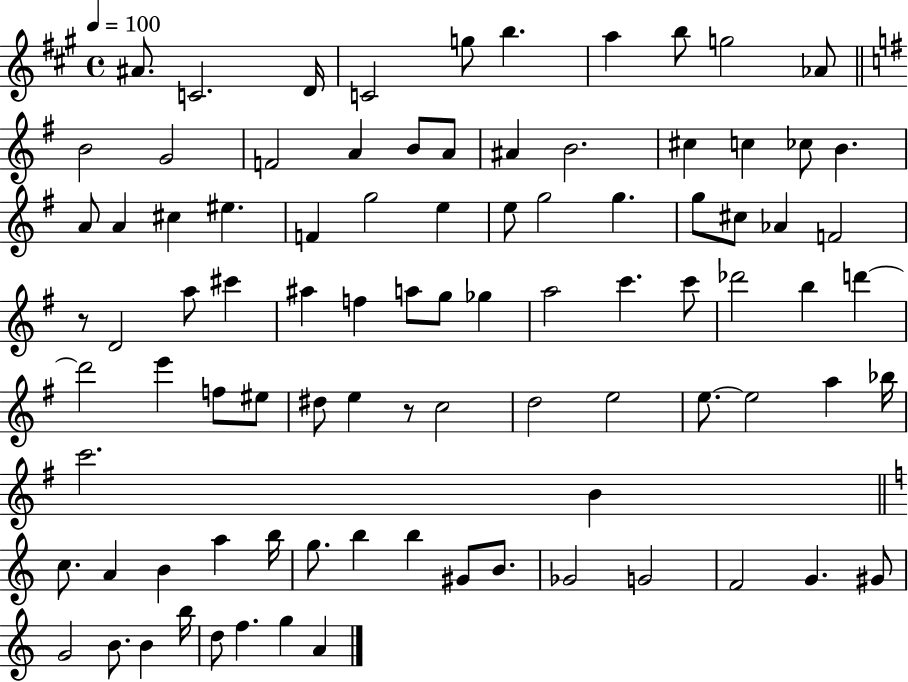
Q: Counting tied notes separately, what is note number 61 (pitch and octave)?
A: E5